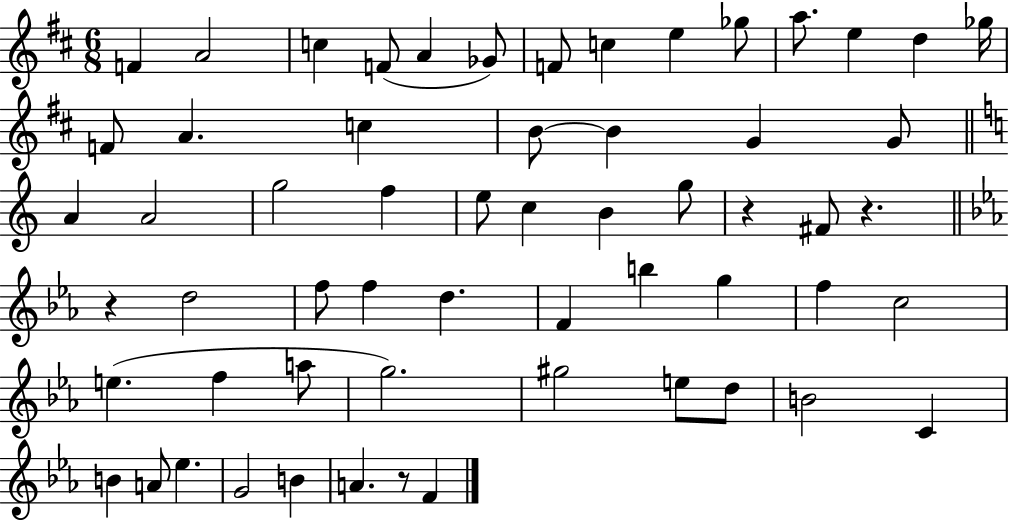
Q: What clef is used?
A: treble